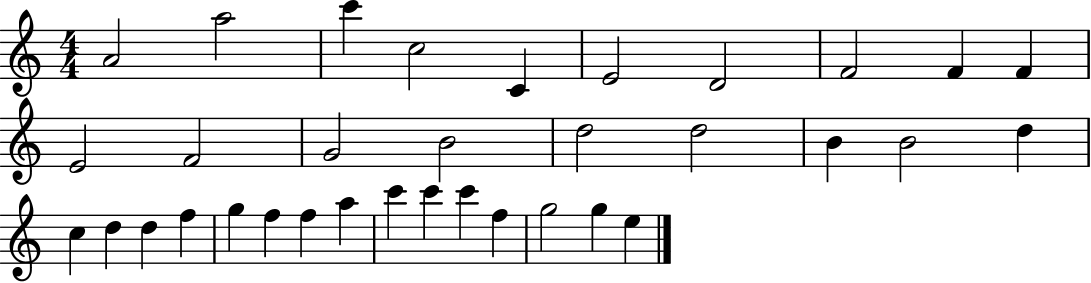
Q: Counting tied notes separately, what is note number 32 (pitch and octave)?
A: G5